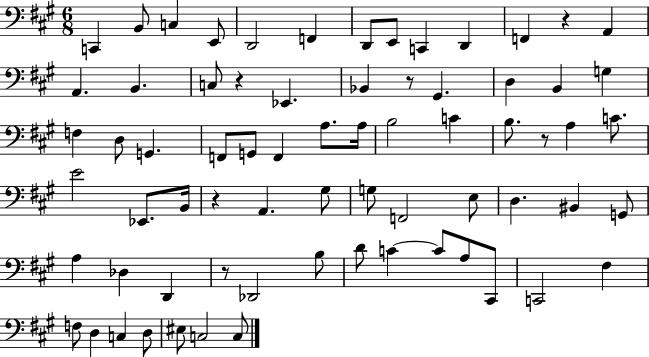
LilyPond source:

{
  \clef bass
  \numericTimeSignature
  \time 6/8
  \key a \major
  c,4 b,8 c4 e,8 | d,2 f,4 | d,8 e,8 c,4 d,4 | f,4 r4 a,4 | \break a,4. b,4. | c8 r4 ees,4. | bes,4 r8 gis,4. | d4 b,4 g4 | \break f4 d8 g,4. | f,8 g,8 f,4 a8. a16 | b2 c'4 | b8. r8 a4 c'8. | \break e'2 ees,8. b,16 | r4 a,4. gis8 | g8 f,2 e8 | d4. bis,4 g,8 | \break a4 des4 d,4 | r8 des,2 b8 | d'8 c'4~ c'8 a8 cis,8 | c,2 fis4 | \break f8 d4 c4 d8 | eis8 c2 c8 | \bar "|."
}